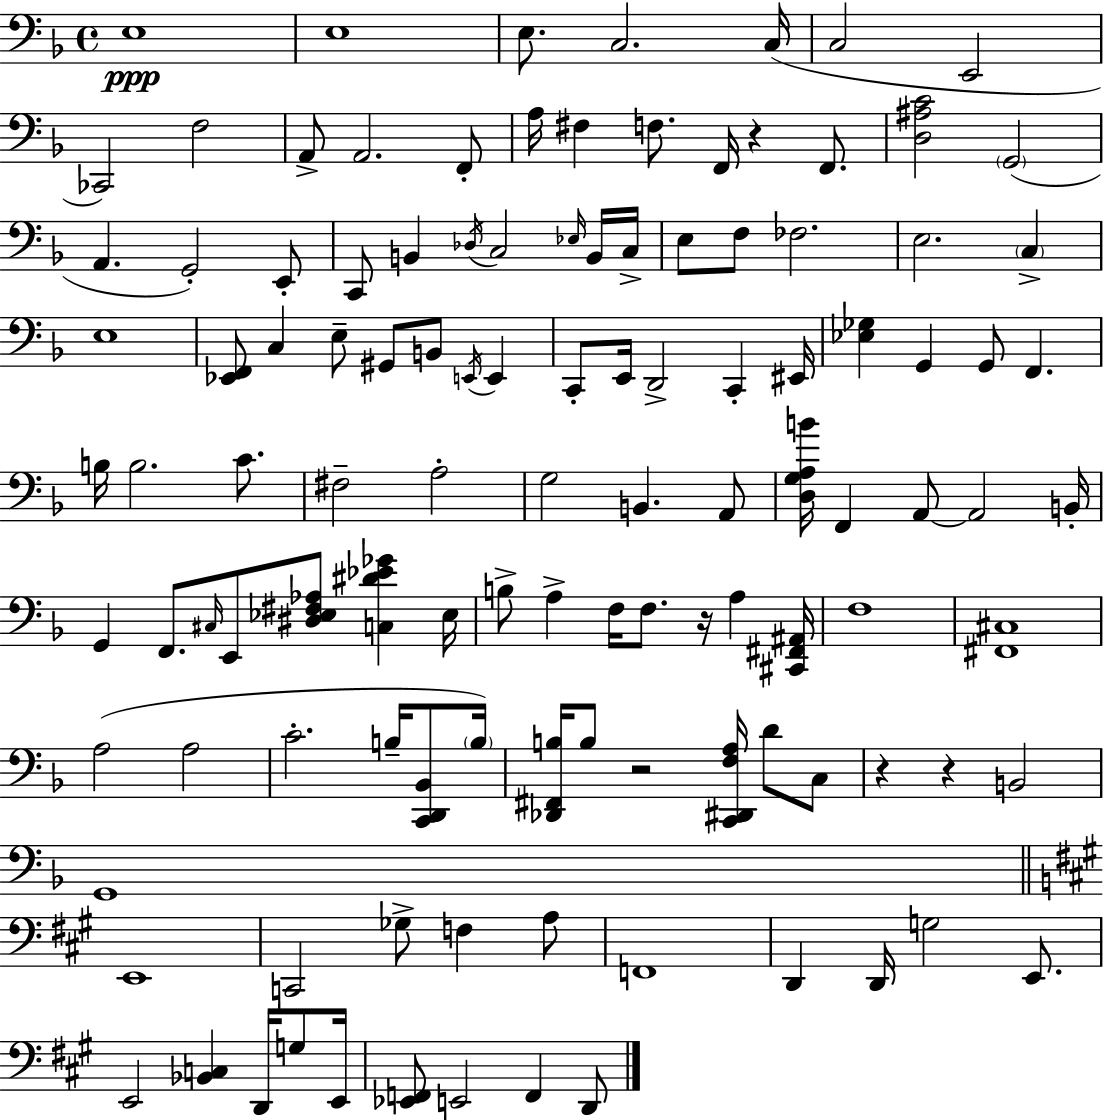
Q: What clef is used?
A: bass